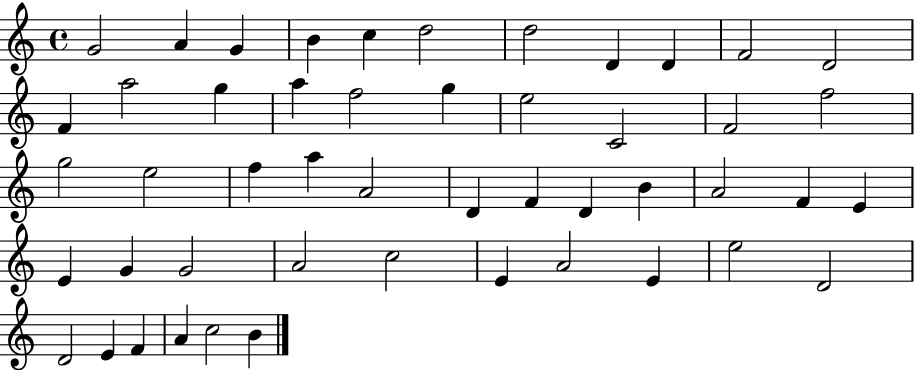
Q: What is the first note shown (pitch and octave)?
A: G4